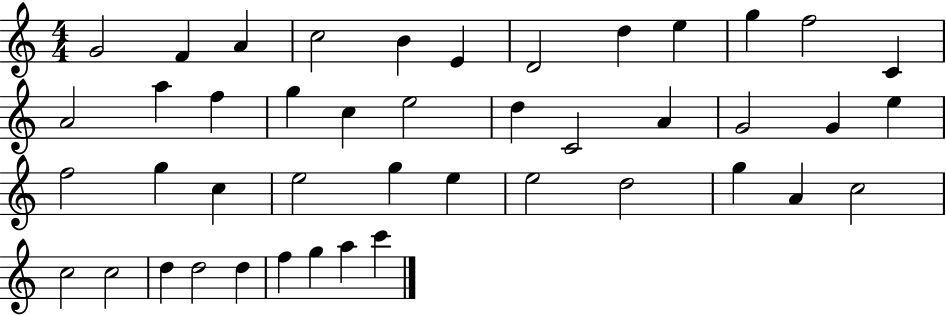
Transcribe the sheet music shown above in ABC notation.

X:1
T:
M:4/4
L:1/8
K:C
G4 F2 A2 | c4 B2 E2 | D4 d2 e2 | g2 f4 C2 |
A4 a2 f2 | g2 c2 e4 | d2 C4 A2 | G4 G2 e2 |
f4 g2 c2 | e4 g2 e2 | e4 d4 | g2 A2 c4 |
c4 c4 | d2 d4 d2 | f2 g2 a2 c'2 |]